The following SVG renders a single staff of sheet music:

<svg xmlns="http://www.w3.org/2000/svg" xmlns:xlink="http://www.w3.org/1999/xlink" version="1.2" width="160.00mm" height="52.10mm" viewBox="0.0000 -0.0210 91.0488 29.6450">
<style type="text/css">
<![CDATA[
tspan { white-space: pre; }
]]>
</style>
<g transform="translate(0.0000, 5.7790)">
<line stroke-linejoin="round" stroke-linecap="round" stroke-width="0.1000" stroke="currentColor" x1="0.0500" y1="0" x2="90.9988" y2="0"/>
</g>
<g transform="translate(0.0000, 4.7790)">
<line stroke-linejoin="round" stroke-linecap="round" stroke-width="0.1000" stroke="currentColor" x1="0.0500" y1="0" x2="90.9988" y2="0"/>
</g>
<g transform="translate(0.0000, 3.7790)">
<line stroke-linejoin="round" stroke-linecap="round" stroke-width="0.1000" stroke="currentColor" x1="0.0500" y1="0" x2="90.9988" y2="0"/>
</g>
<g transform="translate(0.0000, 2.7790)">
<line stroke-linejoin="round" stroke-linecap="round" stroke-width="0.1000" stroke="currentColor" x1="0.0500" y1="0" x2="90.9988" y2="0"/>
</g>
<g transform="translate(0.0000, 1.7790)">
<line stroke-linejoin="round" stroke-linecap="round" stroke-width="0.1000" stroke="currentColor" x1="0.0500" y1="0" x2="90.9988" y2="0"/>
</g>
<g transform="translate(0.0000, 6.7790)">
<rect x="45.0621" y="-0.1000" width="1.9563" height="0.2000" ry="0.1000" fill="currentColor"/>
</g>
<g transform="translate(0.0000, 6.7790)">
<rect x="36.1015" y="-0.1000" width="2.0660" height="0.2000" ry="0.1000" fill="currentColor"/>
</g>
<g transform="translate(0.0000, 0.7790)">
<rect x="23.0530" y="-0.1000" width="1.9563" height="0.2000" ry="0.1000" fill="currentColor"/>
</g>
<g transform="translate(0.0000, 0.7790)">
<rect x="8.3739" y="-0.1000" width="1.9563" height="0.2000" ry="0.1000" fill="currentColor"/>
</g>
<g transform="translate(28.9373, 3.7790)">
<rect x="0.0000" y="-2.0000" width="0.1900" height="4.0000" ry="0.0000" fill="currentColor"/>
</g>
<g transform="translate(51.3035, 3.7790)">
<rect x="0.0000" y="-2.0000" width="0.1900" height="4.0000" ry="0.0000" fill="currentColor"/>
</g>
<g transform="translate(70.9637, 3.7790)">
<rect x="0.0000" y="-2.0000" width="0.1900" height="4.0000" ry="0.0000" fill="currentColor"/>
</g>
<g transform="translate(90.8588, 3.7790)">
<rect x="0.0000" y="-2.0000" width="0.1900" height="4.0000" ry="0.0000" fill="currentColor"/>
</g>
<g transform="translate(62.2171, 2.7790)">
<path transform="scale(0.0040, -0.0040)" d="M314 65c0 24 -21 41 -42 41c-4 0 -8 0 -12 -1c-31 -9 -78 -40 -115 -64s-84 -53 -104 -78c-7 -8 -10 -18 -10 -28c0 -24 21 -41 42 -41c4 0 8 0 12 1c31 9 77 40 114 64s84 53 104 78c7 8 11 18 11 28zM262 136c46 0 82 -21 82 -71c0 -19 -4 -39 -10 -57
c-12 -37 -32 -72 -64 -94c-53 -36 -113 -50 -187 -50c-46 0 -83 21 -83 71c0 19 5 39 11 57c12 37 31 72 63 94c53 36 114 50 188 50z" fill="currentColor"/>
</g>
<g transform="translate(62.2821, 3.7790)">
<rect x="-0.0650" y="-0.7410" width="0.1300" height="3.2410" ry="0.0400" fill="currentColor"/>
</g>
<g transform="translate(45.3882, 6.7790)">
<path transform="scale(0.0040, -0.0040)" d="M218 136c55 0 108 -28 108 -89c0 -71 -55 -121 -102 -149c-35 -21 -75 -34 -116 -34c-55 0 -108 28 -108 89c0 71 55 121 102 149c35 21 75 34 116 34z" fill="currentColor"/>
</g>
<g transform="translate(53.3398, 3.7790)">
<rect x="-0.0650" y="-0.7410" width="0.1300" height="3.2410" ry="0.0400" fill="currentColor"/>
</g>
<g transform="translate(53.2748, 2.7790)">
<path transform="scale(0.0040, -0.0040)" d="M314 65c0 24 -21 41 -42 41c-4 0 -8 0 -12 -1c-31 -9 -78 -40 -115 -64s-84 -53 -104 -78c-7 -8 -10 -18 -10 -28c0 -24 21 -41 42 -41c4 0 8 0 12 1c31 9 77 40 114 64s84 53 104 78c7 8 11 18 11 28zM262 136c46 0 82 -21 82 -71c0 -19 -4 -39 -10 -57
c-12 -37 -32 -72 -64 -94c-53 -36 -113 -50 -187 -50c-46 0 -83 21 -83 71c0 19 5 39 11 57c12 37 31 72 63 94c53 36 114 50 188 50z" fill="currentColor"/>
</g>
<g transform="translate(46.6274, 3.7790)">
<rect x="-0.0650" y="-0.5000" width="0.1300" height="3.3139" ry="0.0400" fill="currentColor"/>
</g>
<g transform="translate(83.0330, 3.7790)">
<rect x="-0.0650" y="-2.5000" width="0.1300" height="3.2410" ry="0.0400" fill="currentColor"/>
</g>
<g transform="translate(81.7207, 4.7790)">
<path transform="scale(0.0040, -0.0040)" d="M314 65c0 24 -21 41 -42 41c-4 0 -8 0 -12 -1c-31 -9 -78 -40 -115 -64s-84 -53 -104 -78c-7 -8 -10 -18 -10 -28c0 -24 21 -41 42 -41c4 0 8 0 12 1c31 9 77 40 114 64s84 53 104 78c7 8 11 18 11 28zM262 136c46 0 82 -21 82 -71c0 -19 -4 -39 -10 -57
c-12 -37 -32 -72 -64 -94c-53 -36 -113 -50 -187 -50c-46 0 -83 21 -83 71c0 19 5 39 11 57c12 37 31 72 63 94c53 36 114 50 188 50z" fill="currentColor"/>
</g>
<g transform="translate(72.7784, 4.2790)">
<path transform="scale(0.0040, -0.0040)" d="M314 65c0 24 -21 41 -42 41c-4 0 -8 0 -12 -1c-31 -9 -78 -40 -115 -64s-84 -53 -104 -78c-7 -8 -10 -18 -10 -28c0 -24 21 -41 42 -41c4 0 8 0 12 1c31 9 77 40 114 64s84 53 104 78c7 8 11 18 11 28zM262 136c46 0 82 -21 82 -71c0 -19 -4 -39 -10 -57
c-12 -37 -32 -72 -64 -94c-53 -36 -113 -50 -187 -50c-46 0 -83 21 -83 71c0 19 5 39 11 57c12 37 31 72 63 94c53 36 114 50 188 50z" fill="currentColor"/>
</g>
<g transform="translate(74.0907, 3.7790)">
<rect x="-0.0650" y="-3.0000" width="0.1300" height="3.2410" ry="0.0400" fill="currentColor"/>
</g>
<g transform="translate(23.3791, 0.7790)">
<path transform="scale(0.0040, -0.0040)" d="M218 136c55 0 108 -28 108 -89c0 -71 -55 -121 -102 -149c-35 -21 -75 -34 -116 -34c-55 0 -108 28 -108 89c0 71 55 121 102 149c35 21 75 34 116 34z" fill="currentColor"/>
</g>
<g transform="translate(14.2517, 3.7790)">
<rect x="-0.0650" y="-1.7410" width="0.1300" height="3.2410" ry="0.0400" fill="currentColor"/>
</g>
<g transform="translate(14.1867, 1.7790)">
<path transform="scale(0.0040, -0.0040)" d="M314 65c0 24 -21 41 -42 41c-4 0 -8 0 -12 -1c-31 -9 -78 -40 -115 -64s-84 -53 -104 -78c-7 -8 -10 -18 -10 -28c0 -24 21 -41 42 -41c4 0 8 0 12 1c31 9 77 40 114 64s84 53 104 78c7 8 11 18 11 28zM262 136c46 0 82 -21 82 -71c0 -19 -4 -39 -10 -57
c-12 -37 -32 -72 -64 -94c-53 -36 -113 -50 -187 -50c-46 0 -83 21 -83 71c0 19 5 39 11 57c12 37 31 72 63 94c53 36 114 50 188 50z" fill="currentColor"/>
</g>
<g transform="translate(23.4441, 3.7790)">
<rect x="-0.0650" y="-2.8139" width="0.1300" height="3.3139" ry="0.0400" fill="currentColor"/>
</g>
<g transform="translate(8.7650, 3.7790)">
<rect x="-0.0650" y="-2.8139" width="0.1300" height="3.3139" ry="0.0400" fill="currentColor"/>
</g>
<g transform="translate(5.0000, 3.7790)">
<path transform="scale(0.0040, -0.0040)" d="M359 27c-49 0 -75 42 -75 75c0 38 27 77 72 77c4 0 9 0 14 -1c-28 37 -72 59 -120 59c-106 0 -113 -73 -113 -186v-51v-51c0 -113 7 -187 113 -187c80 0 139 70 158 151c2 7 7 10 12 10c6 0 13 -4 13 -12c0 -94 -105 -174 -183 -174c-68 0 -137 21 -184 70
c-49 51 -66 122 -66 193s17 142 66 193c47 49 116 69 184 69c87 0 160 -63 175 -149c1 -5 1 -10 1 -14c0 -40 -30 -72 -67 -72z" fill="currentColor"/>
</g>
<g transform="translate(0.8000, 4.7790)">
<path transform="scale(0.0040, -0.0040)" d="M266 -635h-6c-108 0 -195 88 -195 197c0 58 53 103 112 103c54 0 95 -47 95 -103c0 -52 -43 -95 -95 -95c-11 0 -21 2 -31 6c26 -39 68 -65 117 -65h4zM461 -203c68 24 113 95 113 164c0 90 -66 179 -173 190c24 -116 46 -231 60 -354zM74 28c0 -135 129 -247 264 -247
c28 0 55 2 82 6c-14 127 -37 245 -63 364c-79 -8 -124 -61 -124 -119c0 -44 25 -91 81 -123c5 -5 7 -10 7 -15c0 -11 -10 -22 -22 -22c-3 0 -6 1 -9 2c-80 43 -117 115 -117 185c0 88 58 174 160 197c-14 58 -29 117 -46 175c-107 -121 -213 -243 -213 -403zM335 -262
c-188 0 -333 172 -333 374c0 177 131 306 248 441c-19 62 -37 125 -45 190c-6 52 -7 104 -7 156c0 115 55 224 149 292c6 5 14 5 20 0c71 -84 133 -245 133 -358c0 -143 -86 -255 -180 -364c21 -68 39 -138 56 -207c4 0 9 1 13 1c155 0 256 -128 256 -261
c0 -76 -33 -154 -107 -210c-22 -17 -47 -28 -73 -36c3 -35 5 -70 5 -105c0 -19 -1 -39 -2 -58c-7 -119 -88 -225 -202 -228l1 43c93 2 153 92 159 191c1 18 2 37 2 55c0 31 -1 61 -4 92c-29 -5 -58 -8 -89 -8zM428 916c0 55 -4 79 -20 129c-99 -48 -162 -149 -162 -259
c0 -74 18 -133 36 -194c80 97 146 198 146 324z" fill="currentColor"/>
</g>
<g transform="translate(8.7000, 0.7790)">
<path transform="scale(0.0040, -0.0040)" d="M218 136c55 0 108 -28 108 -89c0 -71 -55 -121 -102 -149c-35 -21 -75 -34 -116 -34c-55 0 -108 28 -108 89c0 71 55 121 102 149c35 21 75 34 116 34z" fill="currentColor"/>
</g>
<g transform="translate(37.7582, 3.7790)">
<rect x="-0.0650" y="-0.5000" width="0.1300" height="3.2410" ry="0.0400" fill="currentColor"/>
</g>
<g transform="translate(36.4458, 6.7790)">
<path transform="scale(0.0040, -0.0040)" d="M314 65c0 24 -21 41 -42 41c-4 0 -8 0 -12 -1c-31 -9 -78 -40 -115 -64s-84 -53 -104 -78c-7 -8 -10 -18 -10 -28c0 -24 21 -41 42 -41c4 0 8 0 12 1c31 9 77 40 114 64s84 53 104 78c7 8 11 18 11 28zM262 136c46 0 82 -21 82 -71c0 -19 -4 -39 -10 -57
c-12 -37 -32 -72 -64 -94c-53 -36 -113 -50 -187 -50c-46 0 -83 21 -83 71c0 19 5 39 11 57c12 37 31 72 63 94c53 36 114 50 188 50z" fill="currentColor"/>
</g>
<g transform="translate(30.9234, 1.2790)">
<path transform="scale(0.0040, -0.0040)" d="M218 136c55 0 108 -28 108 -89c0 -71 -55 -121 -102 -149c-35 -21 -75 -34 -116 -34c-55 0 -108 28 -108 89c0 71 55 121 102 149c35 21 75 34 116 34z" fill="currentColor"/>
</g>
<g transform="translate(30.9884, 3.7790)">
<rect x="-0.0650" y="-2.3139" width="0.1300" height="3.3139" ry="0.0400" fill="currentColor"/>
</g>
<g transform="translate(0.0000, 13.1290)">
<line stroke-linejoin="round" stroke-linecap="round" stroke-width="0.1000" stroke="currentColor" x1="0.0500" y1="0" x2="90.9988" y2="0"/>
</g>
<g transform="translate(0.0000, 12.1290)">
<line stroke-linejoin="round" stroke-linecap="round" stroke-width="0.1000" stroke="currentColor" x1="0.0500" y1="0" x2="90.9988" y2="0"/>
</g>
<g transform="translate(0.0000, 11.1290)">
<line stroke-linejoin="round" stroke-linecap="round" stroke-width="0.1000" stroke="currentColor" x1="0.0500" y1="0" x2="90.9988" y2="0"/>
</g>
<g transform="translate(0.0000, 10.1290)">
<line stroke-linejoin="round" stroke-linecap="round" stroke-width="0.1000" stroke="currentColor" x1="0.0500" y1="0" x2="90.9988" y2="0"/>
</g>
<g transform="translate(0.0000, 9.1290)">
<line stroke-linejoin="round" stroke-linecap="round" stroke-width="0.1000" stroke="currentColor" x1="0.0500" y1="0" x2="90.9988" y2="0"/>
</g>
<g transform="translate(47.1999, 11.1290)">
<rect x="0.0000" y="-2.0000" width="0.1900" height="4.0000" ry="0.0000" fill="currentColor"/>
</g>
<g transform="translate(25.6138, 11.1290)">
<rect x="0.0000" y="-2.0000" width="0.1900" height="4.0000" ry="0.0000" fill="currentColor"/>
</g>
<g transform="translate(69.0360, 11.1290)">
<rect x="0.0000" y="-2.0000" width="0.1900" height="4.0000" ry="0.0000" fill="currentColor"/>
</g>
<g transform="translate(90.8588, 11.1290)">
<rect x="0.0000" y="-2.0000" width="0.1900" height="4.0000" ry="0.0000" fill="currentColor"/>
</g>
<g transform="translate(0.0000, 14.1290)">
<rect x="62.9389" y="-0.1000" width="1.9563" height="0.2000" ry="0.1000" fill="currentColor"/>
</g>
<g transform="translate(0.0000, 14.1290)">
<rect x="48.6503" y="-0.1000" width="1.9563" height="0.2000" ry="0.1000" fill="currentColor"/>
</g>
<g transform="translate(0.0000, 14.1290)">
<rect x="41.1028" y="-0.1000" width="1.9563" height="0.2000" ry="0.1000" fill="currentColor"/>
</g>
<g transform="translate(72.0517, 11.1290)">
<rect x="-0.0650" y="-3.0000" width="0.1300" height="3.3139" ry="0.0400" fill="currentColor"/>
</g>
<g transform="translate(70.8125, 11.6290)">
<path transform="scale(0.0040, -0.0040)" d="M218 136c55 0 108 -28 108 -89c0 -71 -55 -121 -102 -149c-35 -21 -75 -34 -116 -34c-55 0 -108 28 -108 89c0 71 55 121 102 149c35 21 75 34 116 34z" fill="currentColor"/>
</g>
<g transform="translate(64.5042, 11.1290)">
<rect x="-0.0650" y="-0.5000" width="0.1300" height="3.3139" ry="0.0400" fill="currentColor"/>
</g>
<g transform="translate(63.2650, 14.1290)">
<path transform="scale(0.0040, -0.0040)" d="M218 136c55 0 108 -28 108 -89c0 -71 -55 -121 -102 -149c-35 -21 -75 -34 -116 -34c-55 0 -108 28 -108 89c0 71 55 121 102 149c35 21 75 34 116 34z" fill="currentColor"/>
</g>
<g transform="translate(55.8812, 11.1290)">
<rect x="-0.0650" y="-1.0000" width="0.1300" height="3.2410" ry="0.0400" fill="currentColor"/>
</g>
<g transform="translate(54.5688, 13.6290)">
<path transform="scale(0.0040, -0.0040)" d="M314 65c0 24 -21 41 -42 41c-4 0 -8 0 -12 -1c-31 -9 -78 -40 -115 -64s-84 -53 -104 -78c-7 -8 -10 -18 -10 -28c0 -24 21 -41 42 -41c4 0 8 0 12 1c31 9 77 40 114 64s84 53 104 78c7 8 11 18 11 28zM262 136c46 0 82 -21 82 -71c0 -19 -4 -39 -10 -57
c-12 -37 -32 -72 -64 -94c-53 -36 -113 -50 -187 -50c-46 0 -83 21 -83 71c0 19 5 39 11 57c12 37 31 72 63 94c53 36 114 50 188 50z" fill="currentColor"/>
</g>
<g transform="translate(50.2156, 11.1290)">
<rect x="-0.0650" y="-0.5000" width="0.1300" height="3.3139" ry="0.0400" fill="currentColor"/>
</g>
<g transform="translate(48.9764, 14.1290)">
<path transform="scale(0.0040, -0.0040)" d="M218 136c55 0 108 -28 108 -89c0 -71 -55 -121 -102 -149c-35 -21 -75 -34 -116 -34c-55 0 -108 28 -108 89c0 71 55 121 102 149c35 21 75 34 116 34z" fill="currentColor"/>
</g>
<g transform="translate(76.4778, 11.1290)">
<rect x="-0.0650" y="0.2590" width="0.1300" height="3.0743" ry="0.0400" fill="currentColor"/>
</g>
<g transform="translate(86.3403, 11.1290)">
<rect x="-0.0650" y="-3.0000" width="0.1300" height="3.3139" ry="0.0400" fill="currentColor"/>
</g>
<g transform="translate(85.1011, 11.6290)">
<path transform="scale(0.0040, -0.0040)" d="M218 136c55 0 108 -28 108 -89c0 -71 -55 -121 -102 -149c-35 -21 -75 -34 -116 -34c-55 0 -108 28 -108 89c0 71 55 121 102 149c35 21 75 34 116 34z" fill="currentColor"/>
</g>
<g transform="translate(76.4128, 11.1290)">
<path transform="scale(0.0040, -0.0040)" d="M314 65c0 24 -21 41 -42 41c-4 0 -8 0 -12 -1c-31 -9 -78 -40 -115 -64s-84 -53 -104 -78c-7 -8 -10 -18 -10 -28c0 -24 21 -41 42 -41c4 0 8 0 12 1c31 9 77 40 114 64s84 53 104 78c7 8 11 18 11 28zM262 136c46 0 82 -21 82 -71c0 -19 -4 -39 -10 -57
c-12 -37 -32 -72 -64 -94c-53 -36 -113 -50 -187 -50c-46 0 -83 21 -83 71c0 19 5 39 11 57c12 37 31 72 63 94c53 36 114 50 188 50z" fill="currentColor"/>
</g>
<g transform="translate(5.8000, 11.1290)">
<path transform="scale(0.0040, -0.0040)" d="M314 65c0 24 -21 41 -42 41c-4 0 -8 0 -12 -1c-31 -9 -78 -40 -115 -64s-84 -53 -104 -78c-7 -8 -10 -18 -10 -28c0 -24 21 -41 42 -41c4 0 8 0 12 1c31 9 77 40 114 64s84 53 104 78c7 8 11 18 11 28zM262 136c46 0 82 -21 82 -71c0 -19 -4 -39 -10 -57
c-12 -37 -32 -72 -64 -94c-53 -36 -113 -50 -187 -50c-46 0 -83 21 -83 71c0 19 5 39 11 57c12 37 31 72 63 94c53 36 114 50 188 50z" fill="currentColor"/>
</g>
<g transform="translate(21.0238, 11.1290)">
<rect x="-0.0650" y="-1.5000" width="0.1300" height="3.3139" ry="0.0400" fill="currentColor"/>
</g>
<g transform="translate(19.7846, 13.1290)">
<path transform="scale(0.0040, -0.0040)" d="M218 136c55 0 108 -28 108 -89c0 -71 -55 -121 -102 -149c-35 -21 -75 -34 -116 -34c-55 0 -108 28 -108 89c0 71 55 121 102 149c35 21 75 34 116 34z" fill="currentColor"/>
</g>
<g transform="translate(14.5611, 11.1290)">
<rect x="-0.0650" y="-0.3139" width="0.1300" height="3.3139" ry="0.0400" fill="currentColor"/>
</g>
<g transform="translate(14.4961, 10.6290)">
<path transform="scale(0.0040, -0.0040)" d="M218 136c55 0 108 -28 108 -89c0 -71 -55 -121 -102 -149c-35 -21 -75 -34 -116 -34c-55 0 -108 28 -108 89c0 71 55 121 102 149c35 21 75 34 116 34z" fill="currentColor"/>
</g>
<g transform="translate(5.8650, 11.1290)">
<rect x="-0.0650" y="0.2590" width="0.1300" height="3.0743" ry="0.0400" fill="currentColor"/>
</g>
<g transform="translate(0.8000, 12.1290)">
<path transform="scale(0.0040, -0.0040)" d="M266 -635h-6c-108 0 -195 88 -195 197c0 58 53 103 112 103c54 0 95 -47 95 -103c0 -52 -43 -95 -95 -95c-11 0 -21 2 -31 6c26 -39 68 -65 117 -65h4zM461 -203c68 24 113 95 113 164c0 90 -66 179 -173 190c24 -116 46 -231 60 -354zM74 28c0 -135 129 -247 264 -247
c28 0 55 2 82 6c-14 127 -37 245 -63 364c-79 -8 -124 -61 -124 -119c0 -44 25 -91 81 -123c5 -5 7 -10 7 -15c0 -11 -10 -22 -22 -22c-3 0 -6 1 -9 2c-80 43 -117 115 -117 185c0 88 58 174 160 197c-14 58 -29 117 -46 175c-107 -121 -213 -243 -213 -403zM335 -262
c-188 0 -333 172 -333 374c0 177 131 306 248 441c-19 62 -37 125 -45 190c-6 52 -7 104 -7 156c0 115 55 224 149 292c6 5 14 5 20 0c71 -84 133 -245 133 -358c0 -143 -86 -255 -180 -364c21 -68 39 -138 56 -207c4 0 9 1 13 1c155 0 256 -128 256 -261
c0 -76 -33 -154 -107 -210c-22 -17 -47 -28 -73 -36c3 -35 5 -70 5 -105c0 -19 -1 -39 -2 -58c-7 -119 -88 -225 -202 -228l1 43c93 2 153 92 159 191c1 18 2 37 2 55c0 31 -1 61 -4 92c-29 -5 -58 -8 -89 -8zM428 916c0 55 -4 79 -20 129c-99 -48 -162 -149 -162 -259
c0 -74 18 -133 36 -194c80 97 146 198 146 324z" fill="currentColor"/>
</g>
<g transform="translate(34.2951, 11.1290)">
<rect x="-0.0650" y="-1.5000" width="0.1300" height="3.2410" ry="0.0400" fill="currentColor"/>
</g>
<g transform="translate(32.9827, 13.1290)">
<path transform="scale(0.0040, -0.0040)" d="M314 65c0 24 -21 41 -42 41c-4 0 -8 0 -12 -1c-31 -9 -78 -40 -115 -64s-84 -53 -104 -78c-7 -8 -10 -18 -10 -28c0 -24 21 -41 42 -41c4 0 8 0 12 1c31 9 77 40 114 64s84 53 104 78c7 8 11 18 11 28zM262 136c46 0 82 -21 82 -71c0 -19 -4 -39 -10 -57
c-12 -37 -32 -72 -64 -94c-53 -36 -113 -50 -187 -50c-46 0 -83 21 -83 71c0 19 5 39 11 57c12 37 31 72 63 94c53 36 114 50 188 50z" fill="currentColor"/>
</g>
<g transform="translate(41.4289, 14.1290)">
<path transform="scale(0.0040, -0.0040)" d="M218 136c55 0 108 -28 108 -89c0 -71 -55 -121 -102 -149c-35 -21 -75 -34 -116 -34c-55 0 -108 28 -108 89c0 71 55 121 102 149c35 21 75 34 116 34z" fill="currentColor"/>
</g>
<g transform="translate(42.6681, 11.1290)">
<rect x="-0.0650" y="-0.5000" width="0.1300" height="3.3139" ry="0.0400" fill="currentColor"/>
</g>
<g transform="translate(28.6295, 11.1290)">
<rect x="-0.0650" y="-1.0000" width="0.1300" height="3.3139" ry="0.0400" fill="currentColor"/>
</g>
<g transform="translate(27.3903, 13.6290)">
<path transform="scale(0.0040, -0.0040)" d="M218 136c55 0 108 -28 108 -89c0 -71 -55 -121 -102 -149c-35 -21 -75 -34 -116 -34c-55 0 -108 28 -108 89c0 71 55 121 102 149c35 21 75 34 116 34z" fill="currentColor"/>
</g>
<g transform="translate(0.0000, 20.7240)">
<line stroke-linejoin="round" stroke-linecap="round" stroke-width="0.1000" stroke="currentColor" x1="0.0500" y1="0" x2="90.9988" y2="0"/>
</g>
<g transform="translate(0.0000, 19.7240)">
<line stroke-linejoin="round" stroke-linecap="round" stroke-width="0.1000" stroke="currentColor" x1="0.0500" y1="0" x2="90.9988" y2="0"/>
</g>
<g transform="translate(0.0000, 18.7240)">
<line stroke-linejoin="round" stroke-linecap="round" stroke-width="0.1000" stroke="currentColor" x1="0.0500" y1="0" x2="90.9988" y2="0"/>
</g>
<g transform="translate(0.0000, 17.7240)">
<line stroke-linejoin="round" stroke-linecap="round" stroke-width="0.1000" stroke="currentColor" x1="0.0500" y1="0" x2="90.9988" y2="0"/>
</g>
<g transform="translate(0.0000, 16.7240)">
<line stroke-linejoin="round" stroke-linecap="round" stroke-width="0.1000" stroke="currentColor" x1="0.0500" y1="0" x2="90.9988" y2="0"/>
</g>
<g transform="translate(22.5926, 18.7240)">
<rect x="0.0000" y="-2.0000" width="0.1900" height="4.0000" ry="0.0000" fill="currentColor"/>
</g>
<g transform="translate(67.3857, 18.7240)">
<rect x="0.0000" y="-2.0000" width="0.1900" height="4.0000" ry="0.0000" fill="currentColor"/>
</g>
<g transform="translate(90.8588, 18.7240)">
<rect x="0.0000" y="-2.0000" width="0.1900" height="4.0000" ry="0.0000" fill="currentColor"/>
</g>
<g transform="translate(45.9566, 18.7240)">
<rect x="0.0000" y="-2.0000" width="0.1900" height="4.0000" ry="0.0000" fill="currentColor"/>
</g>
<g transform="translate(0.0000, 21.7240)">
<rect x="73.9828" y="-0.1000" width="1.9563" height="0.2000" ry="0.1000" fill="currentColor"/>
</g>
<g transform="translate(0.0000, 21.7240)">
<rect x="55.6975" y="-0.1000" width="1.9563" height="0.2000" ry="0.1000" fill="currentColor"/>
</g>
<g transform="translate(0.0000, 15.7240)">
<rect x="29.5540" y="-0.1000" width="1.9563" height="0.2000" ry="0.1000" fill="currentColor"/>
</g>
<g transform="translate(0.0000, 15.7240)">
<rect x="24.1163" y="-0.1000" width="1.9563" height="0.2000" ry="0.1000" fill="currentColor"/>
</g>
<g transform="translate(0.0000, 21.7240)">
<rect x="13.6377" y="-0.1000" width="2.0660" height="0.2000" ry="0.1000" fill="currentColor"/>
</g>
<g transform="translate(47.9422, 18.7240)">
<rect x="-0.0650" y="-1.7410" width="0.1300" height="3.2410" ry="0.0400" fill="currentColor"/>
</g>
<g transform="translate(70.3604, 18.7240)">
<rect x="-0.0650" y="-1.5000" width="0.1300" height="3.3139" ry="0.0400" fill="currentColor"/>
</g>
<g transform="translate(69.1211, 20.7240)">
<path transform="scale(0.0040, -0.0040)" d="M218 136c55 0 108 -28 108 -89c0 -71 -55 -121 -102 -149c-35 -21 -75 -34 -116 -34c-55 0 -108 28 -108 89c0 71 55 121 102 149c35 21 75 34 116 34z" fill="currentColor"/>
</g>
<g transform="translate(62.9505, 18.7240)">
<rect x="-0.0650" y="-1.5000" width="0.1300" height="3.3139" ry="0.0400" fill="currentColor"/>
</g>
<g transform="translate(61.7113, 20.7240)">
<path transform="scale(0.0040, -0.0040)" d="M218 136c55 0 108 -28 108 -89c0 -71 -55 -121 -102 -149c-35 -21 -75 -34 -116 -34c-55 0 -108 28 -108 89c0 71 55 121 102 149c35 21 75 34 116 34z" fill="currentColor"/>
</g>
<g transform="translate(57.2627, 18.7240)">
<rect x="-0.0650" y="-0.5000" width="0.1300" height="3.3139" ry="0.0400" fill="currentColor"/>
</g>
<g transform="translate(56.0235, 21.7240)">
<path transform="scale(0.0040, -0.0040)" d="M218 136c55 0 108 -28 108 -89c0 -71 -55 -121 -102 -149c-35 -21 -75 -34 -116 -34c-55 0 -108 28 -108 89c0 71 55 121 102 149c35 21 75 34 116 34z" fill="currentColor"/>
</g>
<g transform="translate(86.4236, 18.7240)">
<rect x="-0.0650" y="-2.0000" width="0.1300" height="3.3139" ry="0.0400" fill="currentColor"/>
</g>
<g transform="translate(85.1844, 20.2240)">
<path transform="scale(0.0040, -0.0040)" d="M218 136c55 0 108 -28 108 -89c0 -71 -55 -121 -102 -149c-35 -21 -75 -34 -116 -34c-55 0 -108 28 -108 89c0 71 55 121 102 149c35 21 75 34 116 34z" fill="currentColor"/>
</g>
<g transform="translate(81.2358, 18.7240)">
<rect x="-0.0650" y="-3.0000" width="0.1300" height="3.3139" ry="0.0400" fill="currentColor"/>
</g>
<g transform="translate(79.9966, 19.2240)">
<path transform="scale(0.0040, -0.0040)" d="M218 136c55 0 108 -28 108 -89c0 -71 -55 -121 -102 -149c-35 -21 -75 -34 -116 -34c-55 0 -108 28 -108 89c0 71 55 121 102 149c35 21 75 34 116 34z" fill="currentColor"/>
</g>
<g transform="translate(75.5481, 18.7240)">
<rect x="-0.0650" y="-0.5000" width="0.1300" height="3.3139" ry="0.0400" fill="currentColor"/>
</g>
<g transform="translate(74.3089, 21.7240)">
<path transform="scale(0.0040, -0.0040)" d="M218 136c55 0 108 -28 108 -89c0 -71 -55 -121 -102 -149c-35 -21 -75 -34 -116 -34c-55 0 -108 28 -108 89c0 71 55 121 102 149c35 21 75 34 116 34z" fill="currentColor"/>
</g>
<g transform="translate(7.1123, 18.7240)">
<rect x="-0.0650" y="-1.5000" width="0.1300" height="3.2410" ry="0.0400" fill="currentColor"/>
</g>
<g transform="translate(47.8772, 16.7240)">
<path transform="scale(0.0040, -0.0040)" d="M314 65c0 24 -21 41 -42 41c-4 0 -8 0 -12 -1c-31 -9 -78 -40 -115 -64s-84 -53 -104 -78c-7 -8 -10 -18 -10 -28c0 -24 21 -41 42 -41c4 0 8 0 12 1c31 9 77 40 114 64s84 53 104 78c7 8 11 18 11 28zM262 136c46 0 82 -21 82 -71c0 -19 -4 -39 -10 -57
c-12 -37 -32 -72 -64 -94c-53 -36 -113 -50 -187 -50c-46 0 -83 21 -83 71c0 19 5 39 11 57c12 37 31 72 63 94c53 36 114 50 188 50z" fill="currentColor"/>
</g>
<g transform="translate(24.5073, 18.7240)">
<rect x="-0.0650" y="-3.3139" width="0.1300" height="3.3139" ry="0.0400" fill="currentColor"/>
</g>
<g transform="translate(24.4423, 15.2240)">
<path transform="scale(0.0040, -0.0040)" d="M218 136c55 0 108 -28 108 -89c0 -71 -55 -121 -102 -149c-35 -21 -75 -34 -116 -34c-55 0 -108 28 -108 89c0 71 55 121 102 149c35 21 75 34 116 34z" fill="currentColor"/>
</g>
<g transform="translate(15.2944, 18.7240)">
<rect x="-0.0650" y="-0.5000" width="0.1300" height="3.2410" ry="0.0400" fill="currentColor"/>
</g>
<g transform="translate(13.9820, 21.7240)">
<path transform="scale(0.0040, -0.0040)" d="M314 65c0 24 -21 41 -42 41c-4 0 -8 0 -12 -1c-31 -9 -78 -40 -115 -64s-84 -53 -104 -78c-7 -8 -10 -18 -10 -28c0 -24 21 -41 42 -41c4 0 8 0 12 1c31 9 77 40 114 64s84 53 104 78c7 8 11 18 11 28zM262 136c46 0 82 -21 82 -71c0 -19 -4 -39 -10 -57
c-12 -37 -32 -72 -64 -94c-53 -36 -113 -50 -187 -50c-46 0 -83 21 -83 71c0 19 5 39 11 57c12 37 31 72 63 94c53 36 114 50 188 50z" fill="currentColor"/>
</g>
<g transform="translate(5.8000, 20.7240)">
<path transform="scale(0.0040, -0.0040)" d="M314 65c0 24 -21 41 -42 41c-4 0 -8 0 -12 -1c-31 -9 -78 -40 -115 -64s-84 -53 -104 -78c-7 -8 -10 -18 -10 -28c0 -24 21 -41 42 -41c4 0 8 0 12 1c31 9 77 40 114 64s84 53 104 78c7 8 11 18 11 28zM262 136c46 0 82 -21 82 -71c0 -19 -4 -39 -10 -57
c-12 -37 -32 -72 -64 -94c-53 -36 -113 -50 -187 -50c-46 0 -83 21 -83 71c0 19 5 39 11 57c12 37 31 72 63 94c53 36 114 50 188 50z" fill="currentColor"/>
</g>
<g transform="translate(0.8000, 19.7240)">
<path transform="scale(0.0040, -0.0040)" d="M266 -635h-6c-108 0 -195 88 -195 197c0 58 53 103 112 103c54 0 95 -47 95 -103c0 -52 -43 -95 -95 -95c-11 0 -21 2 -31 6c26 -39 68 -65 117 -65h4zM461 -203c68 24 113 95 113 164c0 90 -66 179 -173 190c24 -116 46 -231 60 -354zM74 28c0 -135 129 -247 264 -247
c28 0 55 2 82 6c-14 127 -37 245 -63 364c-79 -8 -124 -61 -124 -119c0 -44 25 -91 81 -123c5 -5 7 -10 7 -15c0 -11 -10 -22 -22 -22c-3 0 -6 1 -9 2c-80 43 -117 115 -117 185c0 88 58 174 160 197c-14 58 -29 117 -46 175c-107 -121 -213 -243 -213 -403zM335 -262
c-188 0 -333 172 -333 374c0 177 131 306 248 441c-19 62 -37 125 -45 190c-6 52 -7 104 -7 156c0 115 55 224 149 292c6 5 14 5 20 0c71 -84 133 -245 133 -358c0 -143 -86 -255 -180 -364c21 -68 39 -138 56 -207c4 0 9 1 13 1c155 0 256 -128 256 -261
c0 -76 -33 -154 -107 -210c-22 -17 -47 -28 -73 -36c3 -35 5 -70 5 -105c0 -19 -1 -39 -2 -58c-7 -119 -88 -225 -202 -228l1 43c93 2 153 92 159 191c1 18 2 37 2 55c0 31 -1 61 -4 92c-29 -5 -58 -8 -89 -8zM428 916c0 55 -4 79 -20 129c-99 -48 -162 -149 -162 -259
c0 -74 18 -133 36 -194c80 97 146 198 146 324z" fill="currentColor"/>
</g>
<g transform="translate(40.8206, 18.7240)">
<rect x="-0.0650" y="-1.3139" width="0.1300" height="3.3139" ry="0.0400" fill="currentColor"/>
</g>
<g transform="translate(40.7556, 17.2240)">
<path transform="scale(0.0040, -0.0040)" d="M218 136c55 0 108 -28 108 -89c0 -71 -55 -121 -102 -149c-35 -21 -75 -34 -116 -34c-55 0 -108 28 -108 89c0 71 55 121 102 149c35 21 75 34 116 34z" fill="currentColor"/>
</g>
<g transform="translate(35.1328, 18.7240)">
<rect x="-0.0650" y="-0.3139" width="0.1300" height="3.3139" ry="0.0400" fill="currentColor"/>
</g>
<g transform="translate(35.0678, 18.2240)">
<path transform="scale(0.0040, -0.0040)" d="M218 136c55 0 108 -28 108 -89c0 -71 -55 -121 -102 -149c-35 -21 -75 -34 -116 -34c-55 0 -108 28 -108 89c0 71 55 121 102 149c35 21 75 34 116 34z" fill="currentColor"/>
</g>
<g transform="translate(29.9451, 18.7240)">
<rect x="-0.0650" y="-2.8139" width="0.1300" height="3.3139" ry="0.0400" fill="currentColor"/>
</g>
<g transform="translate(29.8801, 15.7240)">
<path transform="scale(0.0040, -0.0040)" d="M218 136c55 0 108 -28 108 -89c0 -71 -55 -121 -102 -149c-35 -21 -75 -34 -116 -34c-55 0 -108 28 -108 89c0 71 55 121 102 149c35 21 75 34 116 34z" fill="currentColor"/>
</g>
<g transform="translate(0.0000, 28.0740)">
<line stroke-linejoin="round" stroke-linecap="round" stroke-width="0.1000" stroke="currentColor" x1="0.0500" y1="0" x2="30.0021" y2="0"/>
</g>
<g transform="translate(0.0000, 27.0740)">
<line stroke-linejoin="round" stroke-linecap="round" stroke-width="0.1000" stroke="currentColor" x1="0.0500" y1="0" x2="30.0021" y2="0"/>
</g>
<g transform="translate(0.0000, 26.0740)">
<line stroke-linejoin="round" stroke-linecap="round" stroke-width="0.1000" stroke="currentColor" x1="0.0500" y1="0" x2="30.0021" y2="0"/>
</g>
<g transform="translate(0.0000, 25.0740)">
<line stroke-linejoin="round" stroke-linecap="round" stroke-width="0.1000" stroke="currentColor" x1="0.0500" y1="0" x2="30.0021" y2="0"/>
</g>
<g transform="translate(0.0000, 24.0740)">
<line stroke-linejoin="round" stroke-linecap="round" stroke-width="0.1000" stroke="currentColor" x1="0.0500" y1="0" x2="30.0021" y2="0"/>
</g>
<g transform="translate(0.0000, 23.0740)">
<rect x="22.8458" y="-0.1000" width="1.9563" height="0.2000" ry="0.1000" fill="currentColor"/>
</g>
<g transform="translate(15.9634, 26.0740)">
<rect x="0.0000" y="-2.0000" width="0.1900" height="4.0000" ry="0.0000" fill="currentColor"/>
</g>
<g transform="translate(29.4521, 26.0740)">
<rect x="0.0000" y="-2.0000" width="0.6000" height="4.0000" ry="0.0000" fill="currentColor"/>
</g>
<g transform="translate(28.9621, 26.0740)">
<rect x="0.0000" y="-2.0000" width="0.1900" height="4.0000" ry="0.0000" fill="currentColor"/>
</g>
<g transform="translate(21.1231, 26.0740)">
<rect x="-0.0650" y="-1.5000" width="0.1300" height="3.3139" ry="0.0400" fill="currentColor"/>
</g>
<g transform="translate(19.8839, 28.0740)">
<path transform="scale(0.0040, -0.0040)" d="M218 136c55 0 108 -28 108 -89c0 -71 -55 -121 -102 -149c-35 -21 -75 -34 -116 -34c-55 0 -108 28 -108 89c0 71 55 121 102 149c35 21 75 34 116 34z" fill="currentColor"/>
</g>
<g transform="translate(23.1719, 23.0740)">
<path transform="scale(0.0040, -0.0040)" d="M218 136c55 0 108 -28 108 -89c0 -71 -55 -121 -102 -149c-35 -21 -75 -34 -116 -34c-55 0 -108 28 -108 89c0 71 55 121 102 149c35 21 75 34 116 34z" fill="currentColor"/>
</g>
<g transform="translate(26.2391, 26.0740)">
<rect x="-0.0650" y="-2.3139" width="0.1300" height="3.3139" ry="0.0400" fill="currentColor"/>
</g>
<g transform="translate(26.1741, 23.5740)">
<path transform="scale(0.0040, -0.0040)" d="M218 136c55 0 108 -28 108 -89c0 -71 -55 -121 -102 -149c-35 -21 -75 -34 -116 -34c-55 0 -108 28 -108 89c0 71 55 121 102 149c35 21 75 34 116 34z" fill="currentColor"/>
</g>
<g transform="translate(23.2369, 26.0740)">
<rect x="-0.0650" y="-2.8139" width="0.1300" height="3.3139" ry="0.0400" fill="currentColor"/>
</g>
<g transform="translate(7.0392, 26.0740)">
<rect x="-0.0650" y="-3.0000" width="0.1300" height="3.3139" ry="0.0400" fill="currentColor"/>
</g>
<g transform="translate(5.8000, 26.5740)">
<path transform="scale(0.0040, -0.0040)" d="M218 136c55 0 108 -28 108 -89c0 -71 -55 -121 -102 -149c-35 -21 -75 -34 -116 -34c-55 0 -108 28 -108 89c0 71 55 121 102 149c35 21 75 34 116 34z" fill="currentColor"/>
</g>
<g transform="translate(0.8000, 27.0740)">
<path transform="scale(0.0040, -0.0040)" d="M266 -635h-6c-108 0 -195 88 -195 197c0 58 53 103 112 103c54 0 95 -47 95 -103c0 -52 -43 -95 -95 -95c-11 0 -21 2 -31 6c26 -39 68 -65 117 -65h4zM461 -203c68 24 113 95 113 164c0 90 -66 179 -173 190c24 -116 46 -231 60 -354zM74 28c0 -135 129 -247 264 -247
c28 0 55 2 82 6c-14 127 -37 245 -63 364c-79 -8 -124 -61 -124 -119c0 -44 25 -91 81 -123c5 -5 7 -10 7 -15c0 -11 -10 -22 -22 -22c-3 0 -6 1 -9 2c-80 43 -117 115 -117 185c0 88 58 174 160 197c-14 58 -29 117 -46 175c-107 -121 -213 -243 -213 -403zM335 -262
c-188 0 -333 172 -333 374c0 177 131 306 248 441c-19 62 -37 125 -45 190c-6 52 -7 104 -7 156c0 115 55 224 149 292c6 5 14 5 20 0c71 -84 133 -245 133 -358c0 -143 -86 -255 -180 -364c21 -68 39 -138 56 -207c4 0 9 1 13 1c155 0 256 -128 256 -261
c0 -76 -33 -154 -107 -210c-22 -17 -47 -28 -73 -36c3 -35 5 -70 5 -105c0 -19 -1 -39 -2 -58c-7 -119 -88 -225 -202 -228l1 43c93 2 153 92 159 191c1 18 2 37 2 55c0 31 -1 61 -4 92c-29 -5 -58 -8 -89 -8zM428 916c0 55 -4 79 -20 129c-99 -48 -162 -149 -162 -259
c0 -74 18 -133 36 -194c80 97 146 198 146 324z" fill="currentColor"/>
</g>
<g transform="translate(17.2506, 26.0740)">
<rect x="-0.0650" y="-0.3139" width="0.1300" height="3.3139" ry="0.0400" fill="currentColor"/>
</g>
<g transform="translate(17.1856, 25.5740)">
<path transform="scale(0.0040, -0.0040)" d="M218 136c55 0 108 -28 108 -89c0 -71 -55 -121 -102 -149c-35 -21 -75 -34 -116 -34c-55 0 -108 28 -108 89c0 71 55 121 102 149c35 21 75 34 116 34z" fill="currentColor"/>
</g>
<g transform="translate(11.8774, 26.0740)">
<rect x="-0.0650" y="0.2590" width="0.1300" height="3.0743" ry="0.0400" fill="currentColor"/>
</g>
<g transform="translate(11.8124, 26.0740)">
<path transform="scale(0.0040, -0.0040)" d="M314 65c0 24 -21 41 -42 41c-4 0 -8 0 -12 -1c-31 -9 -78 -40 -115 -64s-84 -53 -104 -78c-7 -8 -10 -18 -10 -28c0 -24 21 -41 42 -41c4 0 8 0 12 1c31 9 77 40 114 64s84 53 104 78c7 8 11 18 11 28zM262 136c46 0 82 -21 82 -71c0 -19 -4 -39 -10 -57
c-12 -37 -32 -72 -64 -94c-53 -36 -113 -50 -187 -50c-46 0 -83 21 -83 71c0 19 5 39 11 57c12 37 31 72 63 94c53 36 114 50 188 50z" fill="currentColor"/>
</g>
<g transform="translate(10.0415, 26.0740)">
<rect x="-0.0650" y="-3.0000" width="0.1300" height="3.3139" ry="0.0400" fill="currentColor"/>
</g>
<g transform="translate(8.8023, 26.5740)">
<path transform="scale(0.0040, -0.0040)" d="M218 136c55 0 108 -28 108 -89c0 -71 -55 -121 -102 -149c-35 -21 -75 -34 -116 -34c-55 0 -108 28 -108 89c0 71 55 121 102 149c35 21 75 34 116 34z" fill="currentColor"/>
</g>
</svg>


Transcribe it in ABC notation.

X:1
T:
M:C
L:1/8
K:C
a2 f4 a2 | g2 C4 C2 | d4 d4 | A4 G4 |
B4 c2 E2 | D2 E4 C2 | C2 D4 C2 | A2 B4 A2 |
E4 C4 | b2 a2 c2 e2 | f4 C2 E2 | E2 C2 A2 F2 |
A2 A2 B4 | c2 E2 a2 g2 |]